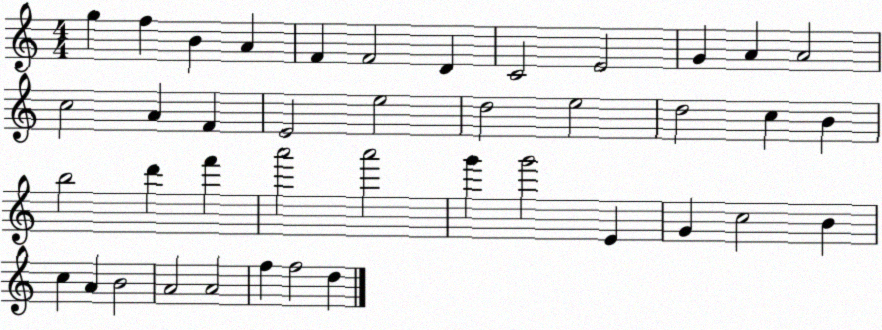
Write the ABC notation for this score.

X:1
T:
M:4/4
L:1/8
K:C
g2 f2 B2 A2 | F2 F4 D2 | C4 E4 | G2 A2 A4 |
c4 A2 F2 | E4 e4 | d4 e4 | d4 c2 B2 |
b4 d'2 f'2 | a'4 a'4 | g'2 g'4 E2 | G2 c4 B2 |
c2 A2 B4 | A4 A4 | f2 f4 d2 |]